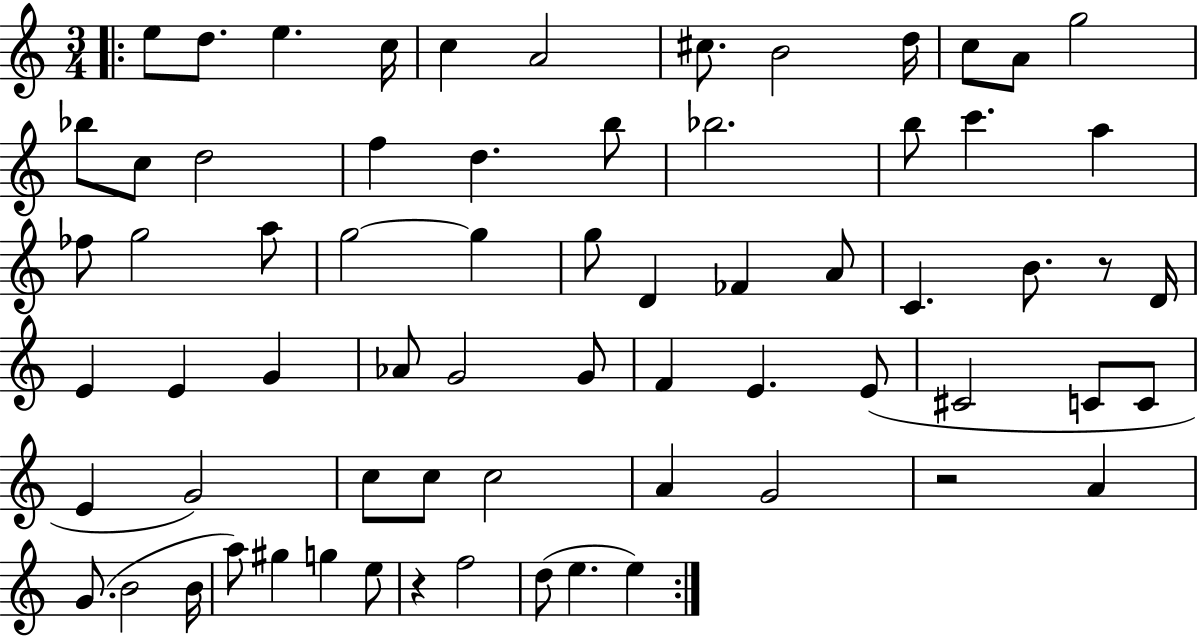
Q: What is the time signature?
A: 3/4